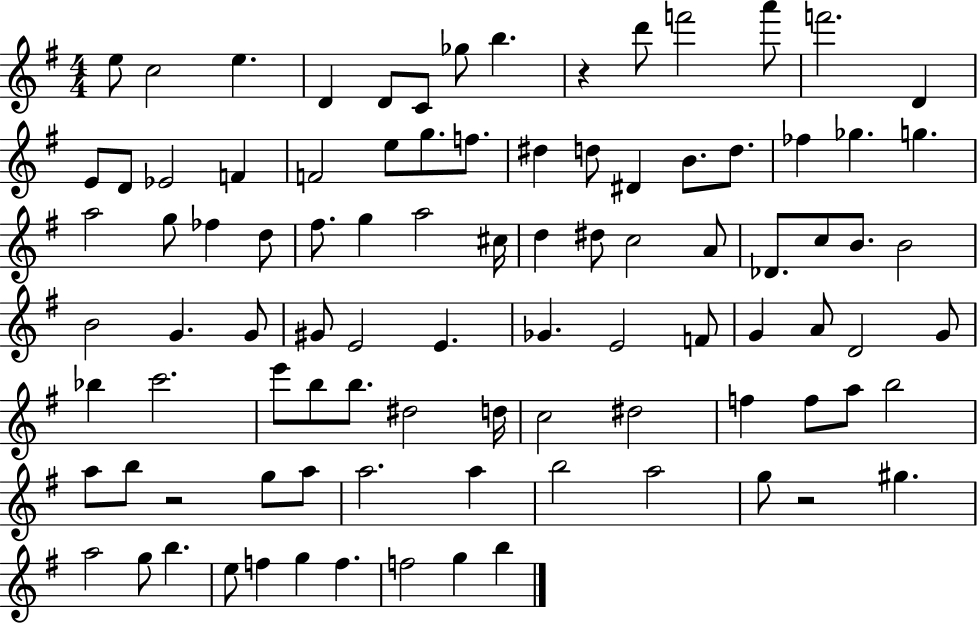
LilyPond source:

{
  \clef treble
  \numericTimeSignature
  \time 4/4
  \key g \major
  e''8 c''2 e''4. | d'4 d'8 c'8 ges''8 b''4. | r4 d'''8 f'''2 a'''8 | f'''2. d'4 | \break e'8 d'8 ees'2 f'4 | f'2 e''8 g''8. f''8. | dis''4 d''8 dis'4 b'8. d''8. | fes''4 ges''4. g''4. | \break a''2 g''8 fes''4 d''8 | fis''8. g''4 a''2 cis''16 | d''4 dis''8 c''2 a'8 | des'8. c''8 b'8. b'2 | \break b'2 g'4. g'8 | gis'8 e'2 e'4. | ges'4. e'2 f'8 | g'4 a'8 d'2 g'8 | \break bes''4 c'''2. | e'''8 b''8 b''8. dis''2 d''16 | c''2 dis''2 | f''4 f''8 a''8 b''2 | \break a''8 b''8 r2 g''8 a''8 | a''2. a''4 | b''2 a''2 | g''8 r2 gis''4. | \break a''2 g''8 b''4. | e''8 f''4 g''4 f''4. | f''2 g''4 b''4 | \bar "|."
}